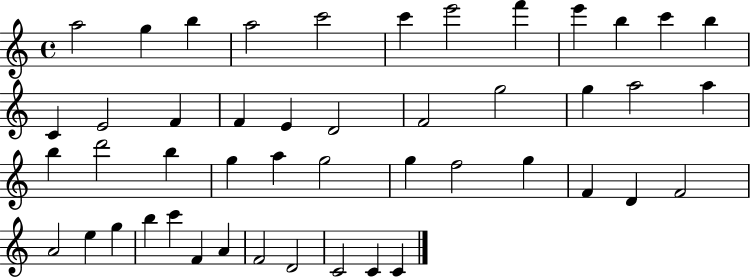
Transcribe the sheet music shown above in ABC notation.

X:1
T:
M:C
L:1/8
K:C
a4 g2 b2 | a4 c'4 | c'2 e'4 f'2 | e'2 b2 c'2 b2 |
C2 E4 F2 | F2 E2 D4 | F4 g4 | g2 a4 a2 |
b2 d'4 b2 | g2 a2 g4 | g2 f4 g2 | F2 D2 F4 |
A4 e2 g2 | b2 c'2 F2 A2 | F4 D4 | C4 C2 C2 |]